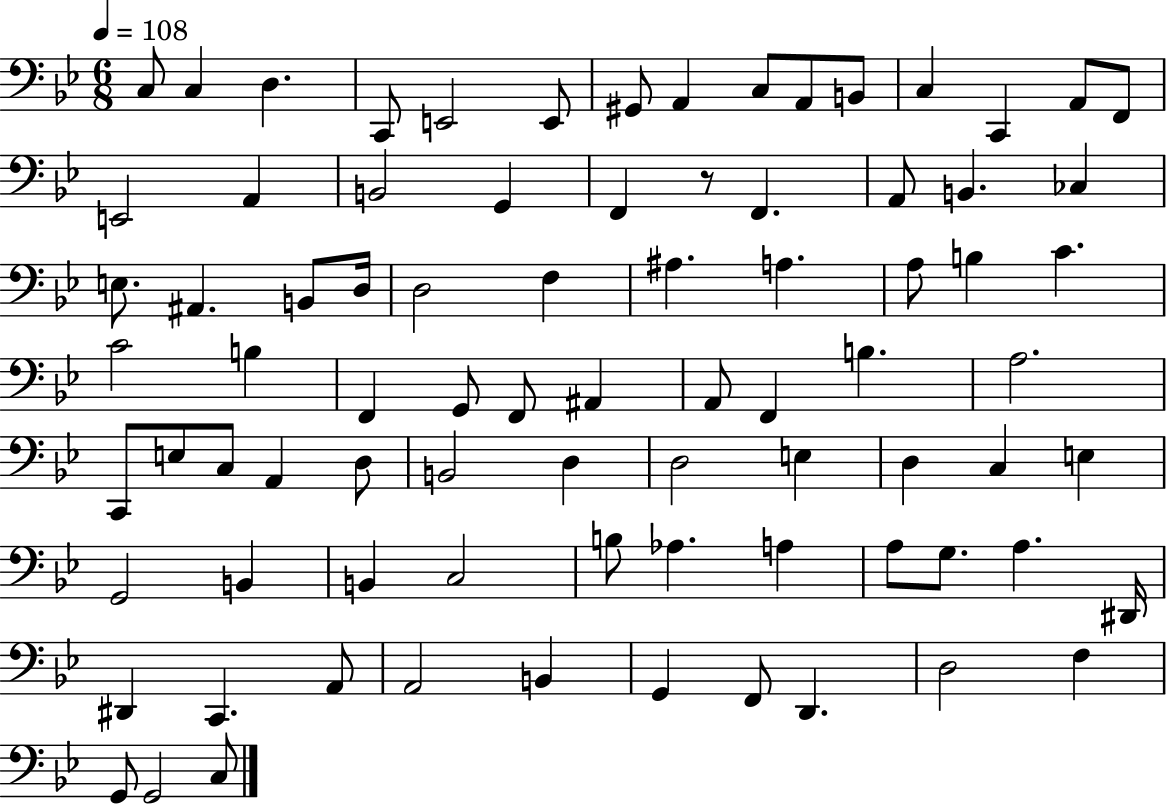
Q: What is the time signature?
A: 6/8